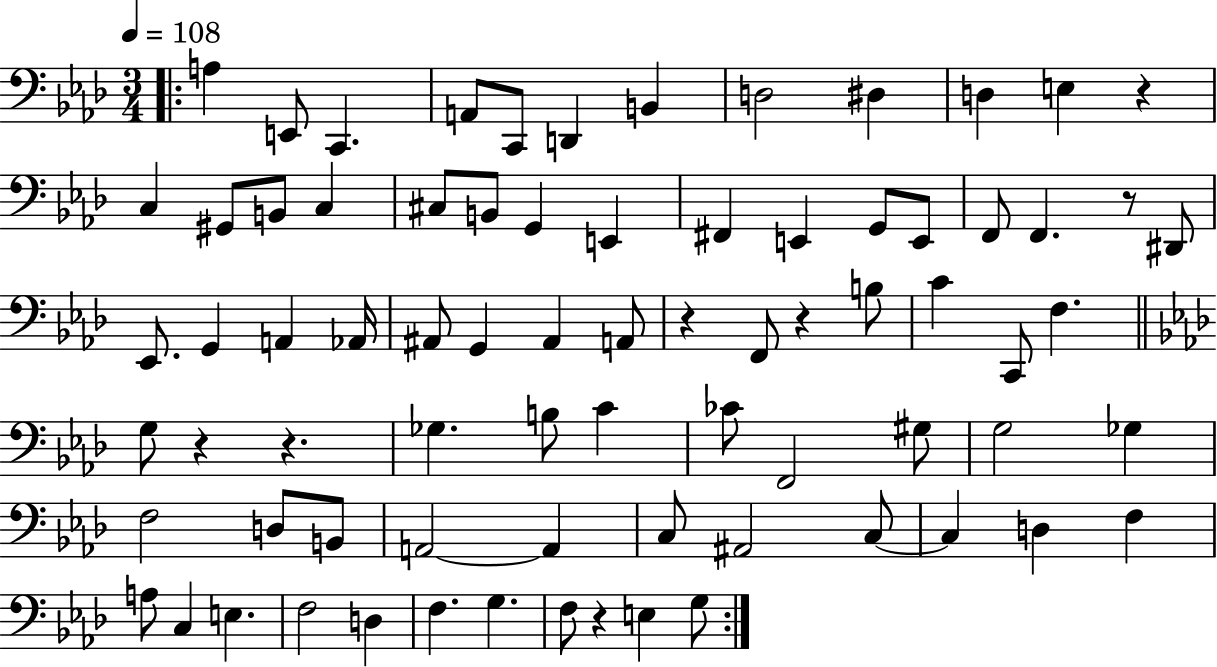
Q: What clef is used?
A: bass